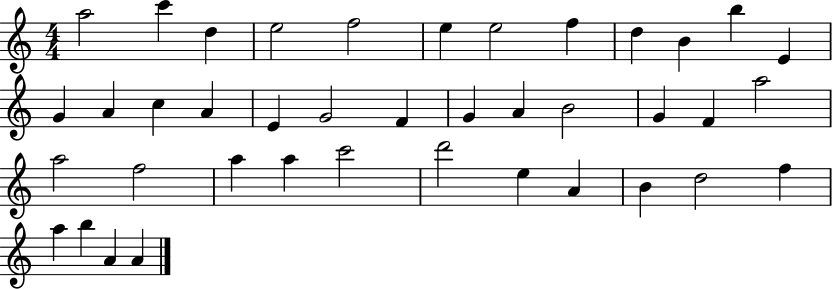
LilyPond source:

{
  \clef treble
  \numericTimeSignature
  \time 4/4
  \key c \major
  a''2 c'''4 d''4 | e''2 f''2 | e''4 e''2 f''4 | d''4 b'4 b''4 e'4 | \break g'4 a'4 c''4 a'4 | e'4 g'2 f'4 | g'4 a'4 b'2 | g'4 f'4 a''2 | \break a''2 f''2 | a''4 a''4 c'''2 | d'''2 e''4 a'4 | b'4 d''2 f''4 | \break a''4 b''4 a'4 a'4 | \bar "|."
}